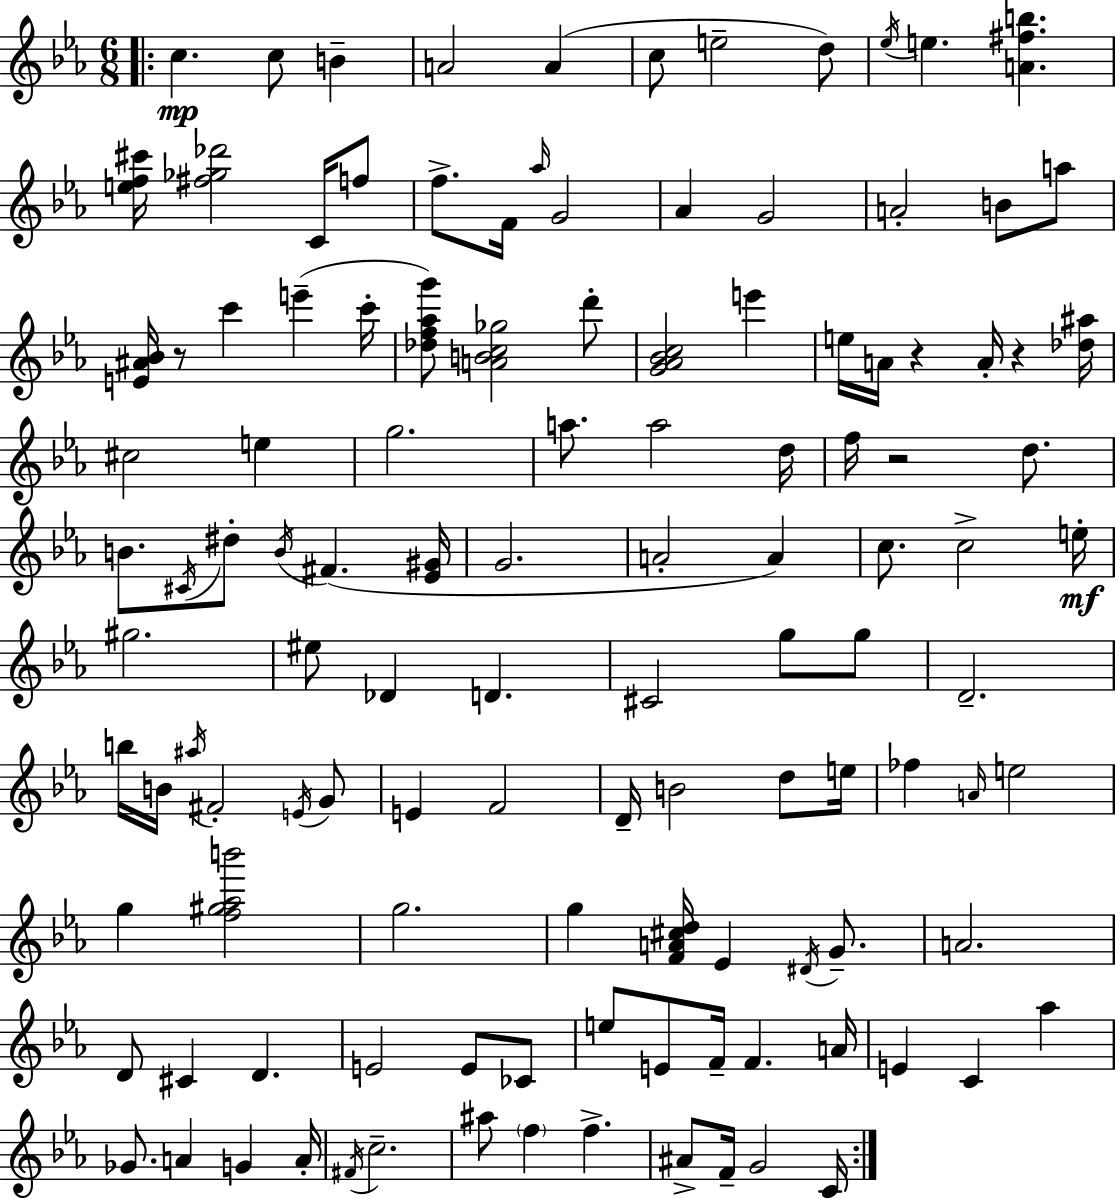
X:1
T:
M:6/8
L:1/8
K:Eb
|: !mp!c3 c !tenuto!=B2 | =A4 (=A2 | c !tenuto!=e4 d) | {/e/2} =e3 [=A^f=b]3 |
[=ef^c']/2 [^f_g_d']4 =C/2 =f | !accent!f3/2 F/2 {a/2} G4 | A2 G4 | .=A4 =B =a |
[=E^AB]/2 z c'2 (!tenuto!=e'2 .c'/2 | [_dfag']) [=A=Bc_g]4 .=d' | [GABc]4 =e'2 | =e/2 =A/2 z2 .=A/2 z2 [_d^a]/2 |
^c4 =e2 | g6 | =a3/2 =a4 d/2 | f/2 z4 d3/2 |
=B3/2 {/^C/2} .^d {/=B/2} (^F3 [E^G]/2 | G6 | .=A4 =A2) | c3/2 !accent!c4 !mf!.=e/2 |
^g6 | ^e _D2 =D3 | ^C4 g g | !tenuto!D6 |
=b/2 =B/2 {/^a/2} .^F4 {/=E/2} G | =E2 F4 | !tenuto!D/2 =B4 d =e/2 | _f2 {=A/2} =e4 |
g2 [f^ga=b']4 | g6 | g2 [F=A^cd]/2 E2 {/^D/2} !tenuto!G3/2 | =A6 |
D ^C2 D3 | =E4 =E _C | =e =E !tenuto!F/2 F3 =A/2 | =E2 C2 a2 |
_G3/2 =A2 =G2 .=A/2 | {/^F/2} !tenuto!c6 | ^a f2 !accent!f3 | !accent!^A !tenuto!F/2 G4 C/2 :|